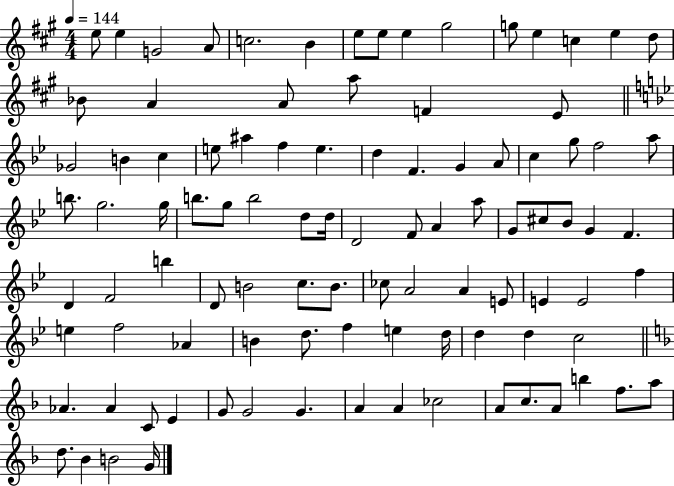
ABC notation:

X:1
T:
M:4/4
L:1/8
Q:1/4=144
K:A
e e2 =G4 A | =c6 B2 | e e e2 g4 | =g e2 =c2 e2 d |
_B A2 A a =F2 E ||
K:Bb
_G4 =B2 c2 | =e ^a2 f2 =e3 | d2 F3 G2 A | c2 g f4 a |
=b3/2 g6 g/2 | =b3/2 g =b4 d d/2 | D4 F A2 a | G ^c B G2 F3 |
D2 F4 =b2 | D =B4 c3/2 =B3/2 | _c A4 A2 =E | =E2 =E4 f2 |
=e2 f4 _A2 | =B2 d3/2 f2 =e2 d/2 | d2 d2 c4 ||
K:Dm
_A3 _A2 C E2 | G G4 G3 | A2 A2 _c4 | A c3/2 A =b2 f3/2 a |
d3/2 B2 =B4 G/2 |]